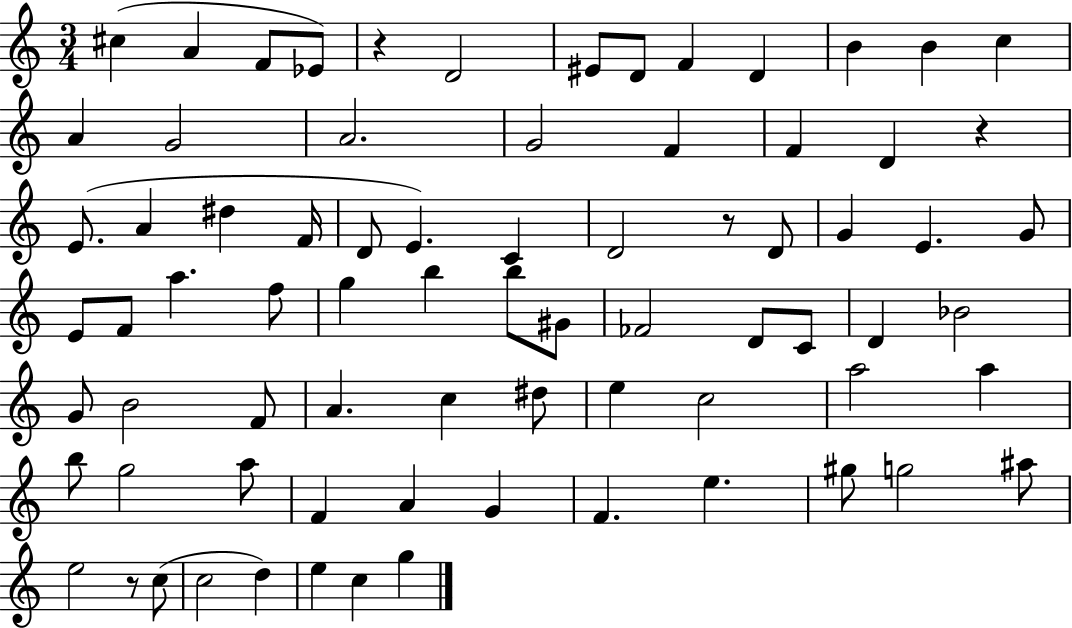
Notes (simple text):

C#5/q A4/q F4/e Eb4/e R/q D4/h E#4/e D4/e F4/q D4/q B4/q B4/q C5/q A4/q G4/h A4/h. G4/h F4/q F4/q D4/q R/q E4/e. A4/q D#5/q F4/s D4/e E4/q. C4/q D4/h R/e D4/e G4/q E4/q. G4/e E4/e F4/e A5/q. F5/e G5/q B5/q B5/e G#4/e Fb4/h D4/e C4/e D4/q Bb4/h G4/e B4/h F4/e A4/q. C5/q D#5/e E5/q C5/h A5/h A5/q B5/e G5/h A5/e F4/q A4/q G4/q F4/q. E5/q. G#5/e G5/h A#5/e E5/h R/e C5/e C5/h D5/q E5/q C5/q G5/q